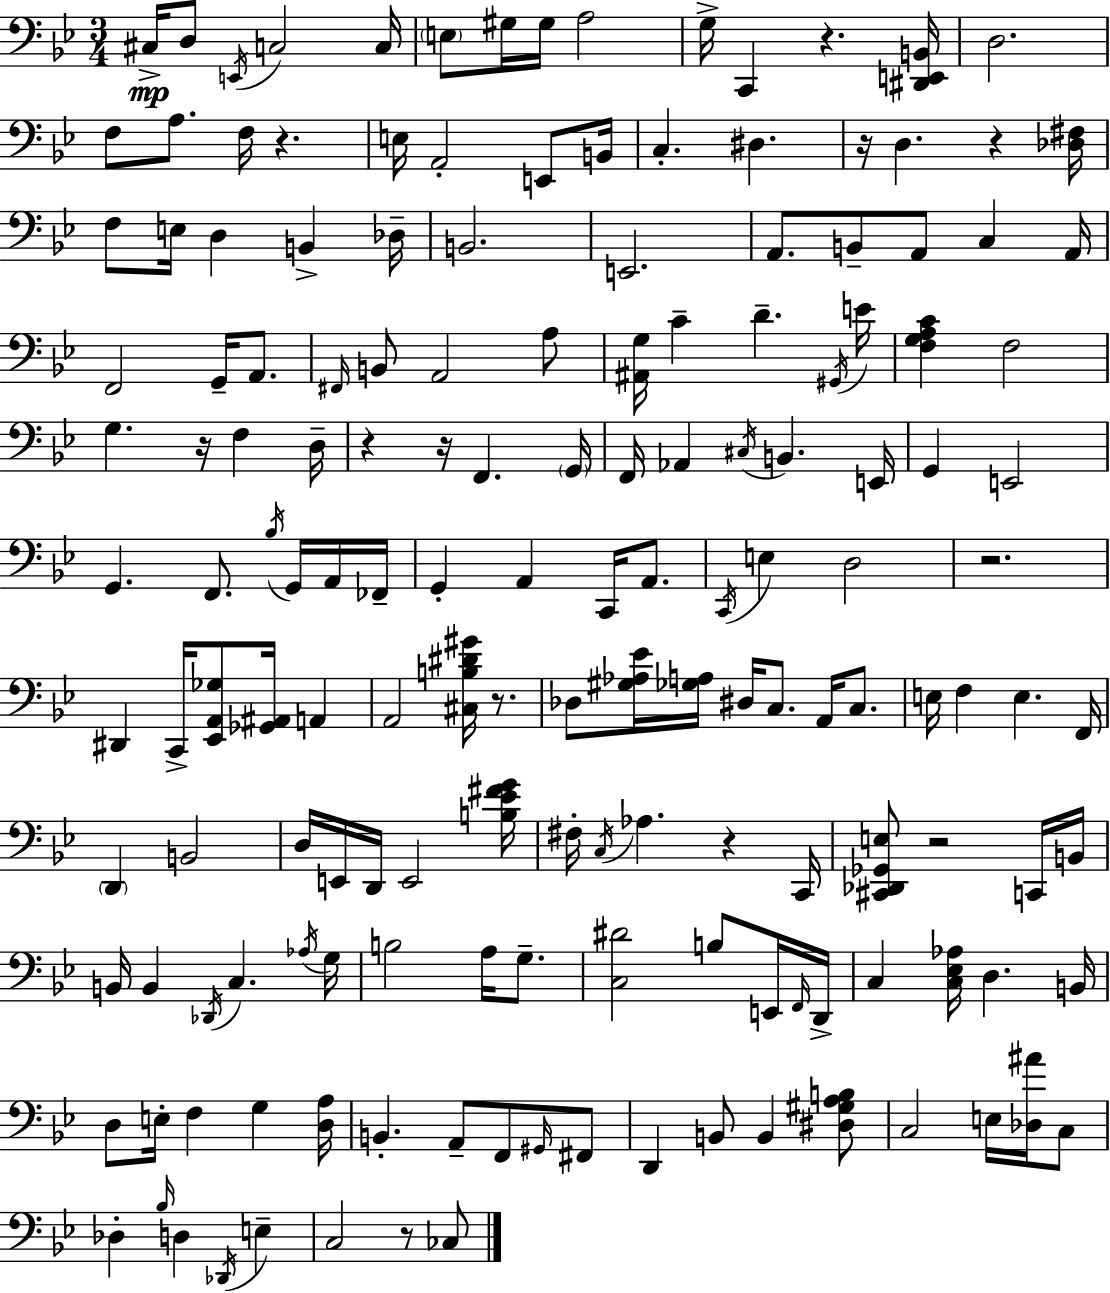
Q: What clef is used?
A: bass